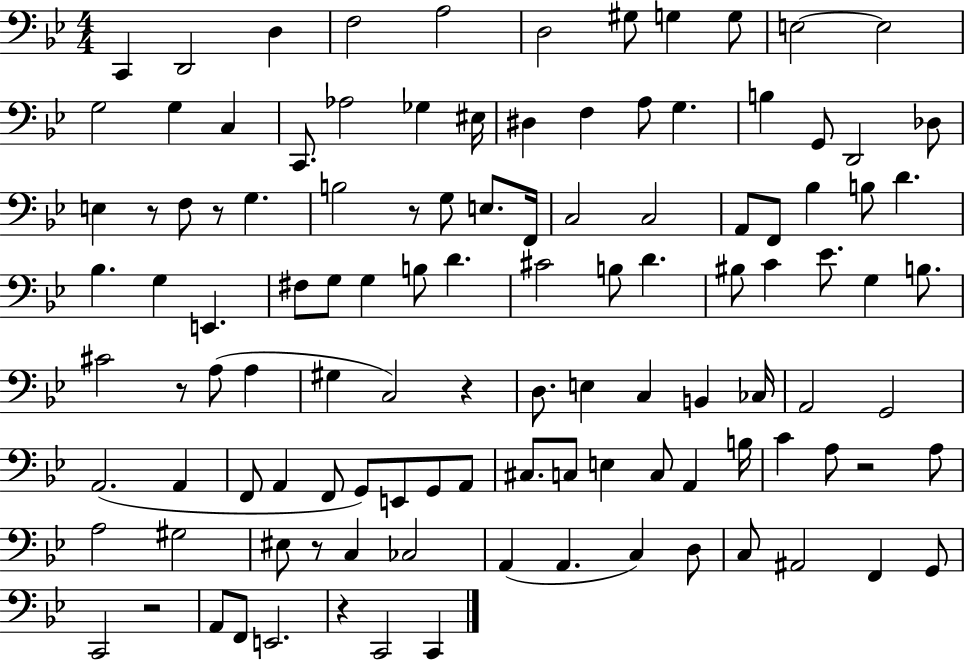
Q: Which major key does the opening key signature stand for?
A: Bb major